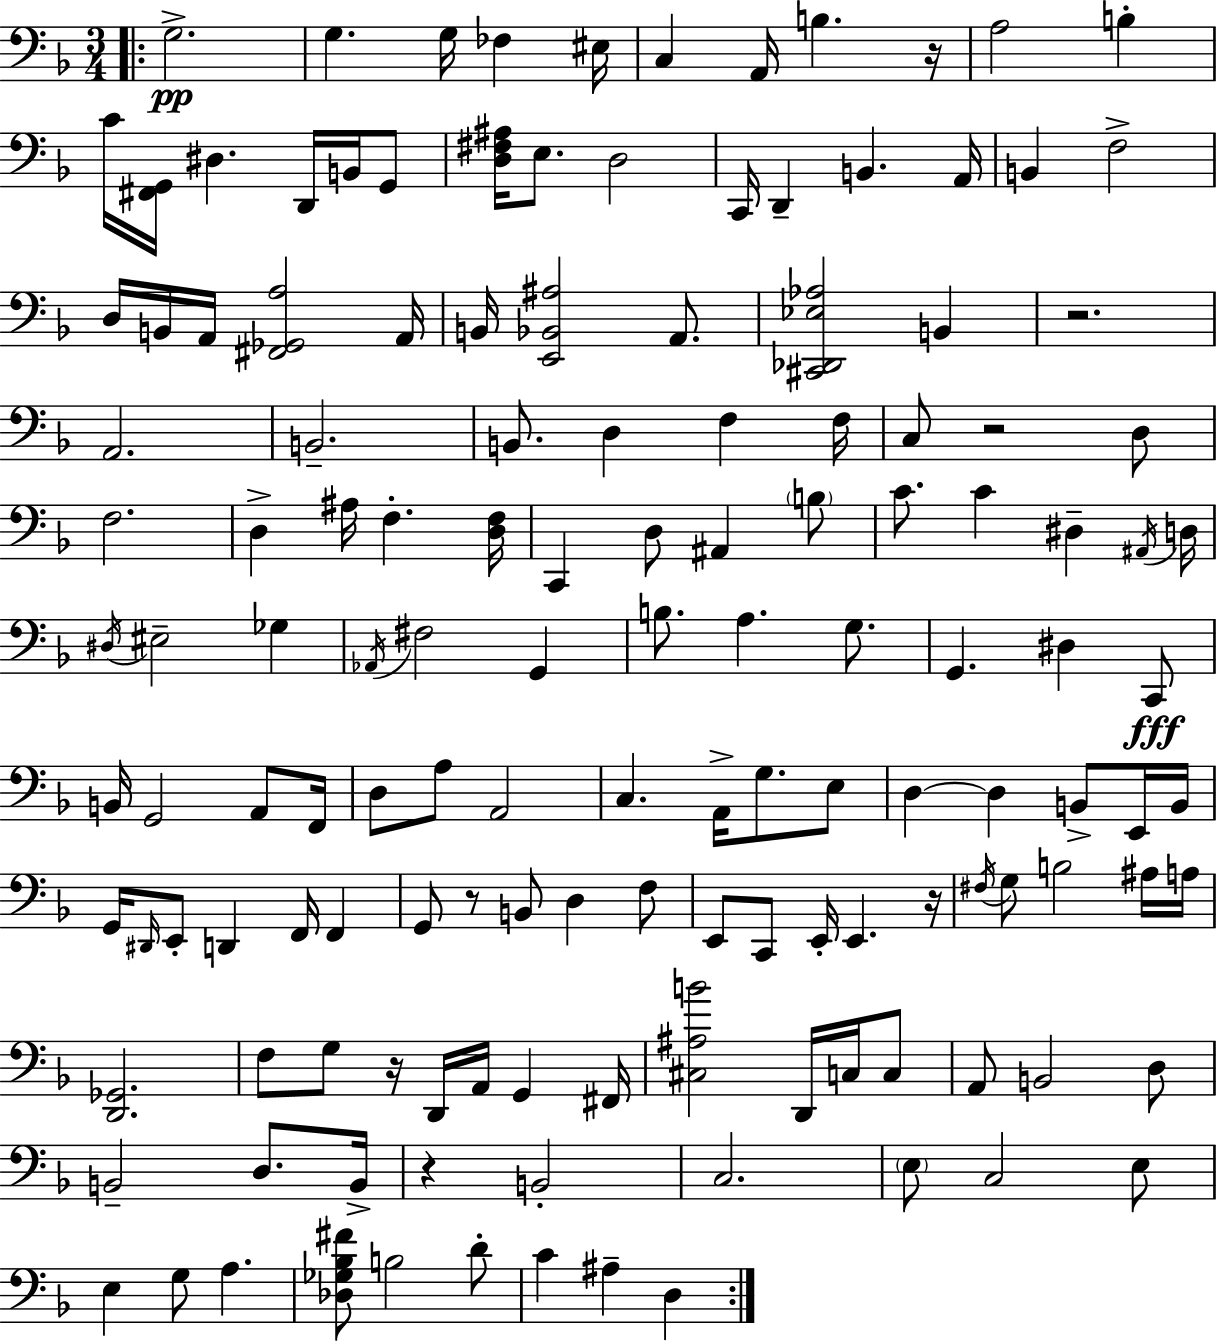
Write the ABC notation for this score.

X:1
T:
M:3/4
L:1/8
K:Dm clef=bass
|: !pp!!accent!G,6 | G,3 G,/2 _F,2 ^E,/2 | C,2 A,,/2 =B,3 z/2 | A,4 .=B,2 |
C/2 [^F,,G,,]/2 ^D,3 =D,,/2 =B,,/2 G,, | [D,^F,^A,]/2 E,3/2 D,4 | C,,/2 !tenuto!D,,2 =B,,3 A,,/2 | =B,,2 !accent!F,4 |
D,/2 =B,,/2 A,,/2 [^F,,_G,,A,]4 A,,/2 | =B,,/2 [E,,_B,,^A,]4 =A,,3/2 | [^C,,_D,,_E,_A,]4 =B,,2 | z6 |
A,,6 | !tenuto!=B,,6 | =B,,3/2 D,2 F,2 F,/2 | C, z4 D, |
F,6 | !accent!D,2 ^A,/2 .F,3 [D,F,]/2 | C,,2 D, ^A,,2 =B, | C3/2 C2 !tenuto!^D,2 {/^A,,/2} =D,/2 |
{/^D,/2} !tenuto!^E,4 _G,2 | {/_A,,/2} ^F,4 G,,2 | =B,3/2 A,3 G,3/2 | G,,3 ^D,2 !fff!C,, |
=B,,/2 G,,4 A,, F,,/2 | D, A, A,,4 | C,3 !accent!A,,/2 G,3/2 E, | D,2- D,2 !accent!=B,, E,,/2 =B,,/2 |
G,,/2 {^D,,/2} .E,, =D,,2 F,,/2 F,,2 | G,, z =B,, D,2 F, | E,, C,, .E,,/2 E,,3 z/2 | {/^F,/2} G, =B,4 ^A,/2 =A,/2 |
[D,,_G,,]6 | F, G, z/2 D,,/2 A,,/2 G,,2 ^F,,/2 | [^C,^A,=B]4 D,,/2 =C,/2 =C, | A,, =B,,4 D, |
!tenuto!=B,,4 D,3/2 !accent!=B,,/2 | z2 .=B,,4 | C,6 | E, C,4 E, |
E,2 G, A,3 | [_D,_G,B,^F] =B,4 .=D | C2 !tenuto!^A,2 D,2 :|